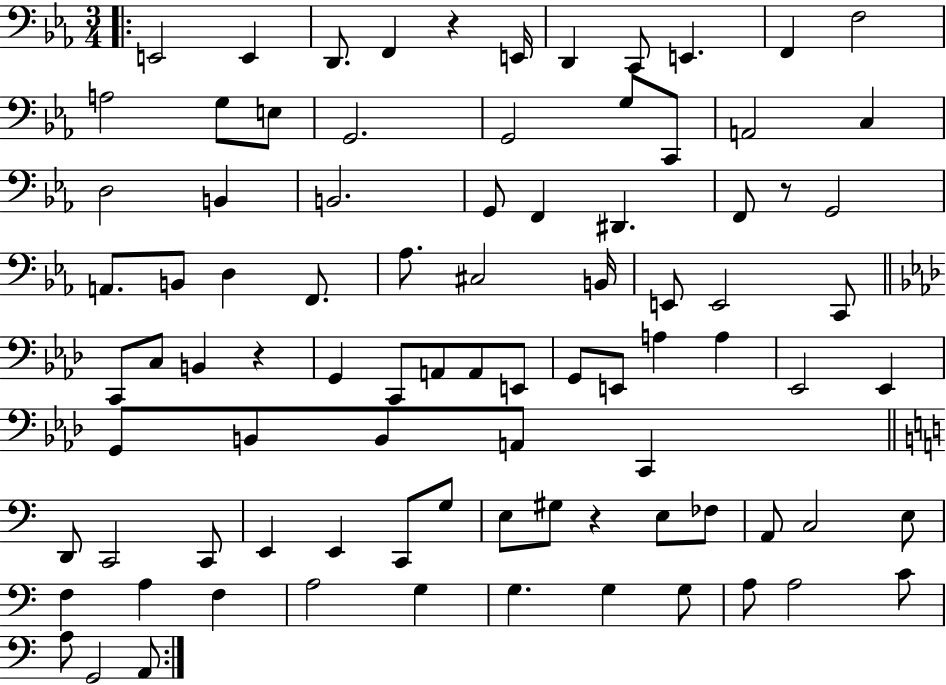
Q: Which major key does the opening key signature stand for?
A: Eb major